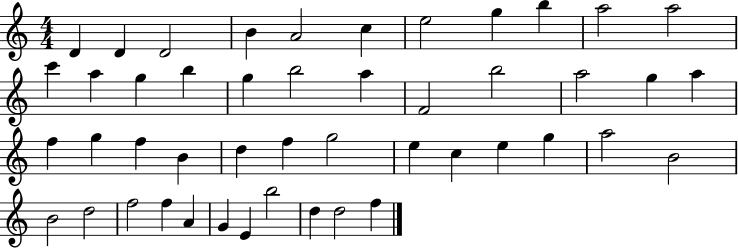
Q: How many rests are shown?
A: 0